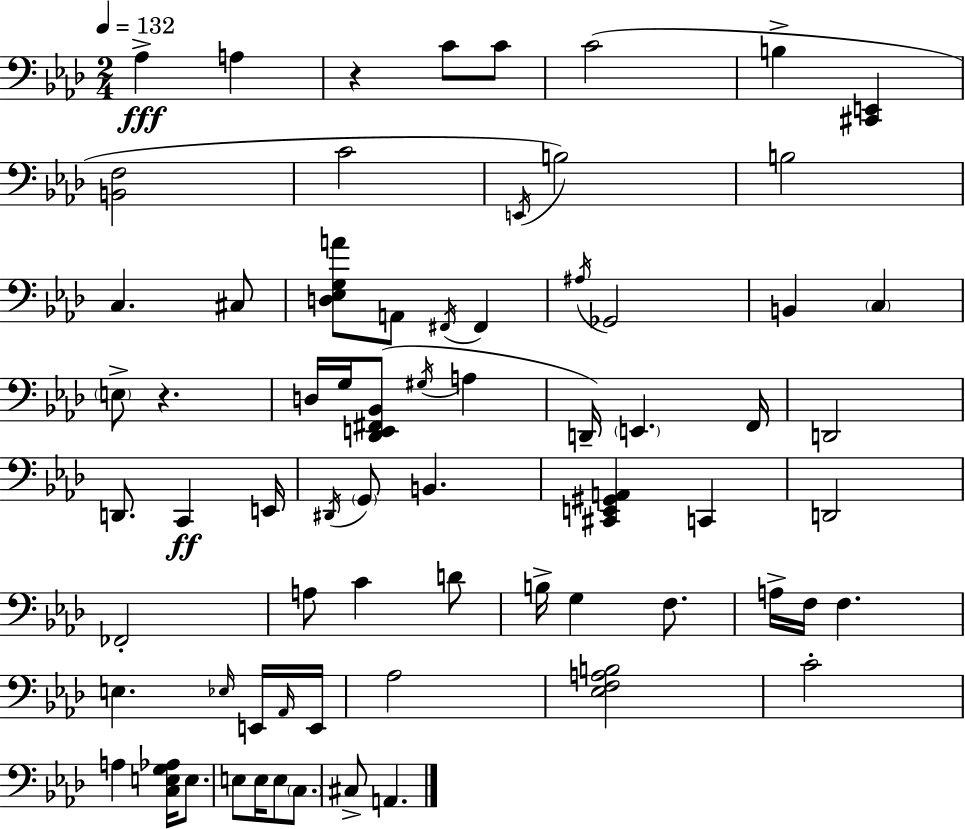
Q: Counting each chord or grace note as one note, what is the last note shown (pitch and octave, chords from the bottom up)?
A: A2